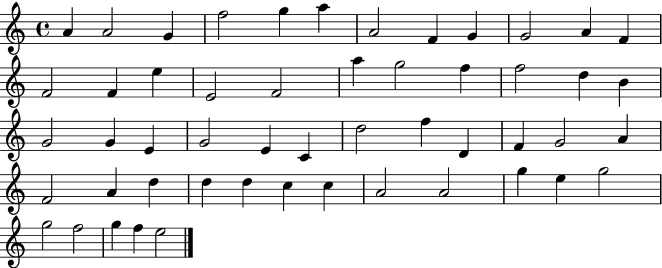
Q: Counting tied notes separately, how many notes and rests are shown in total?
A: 52